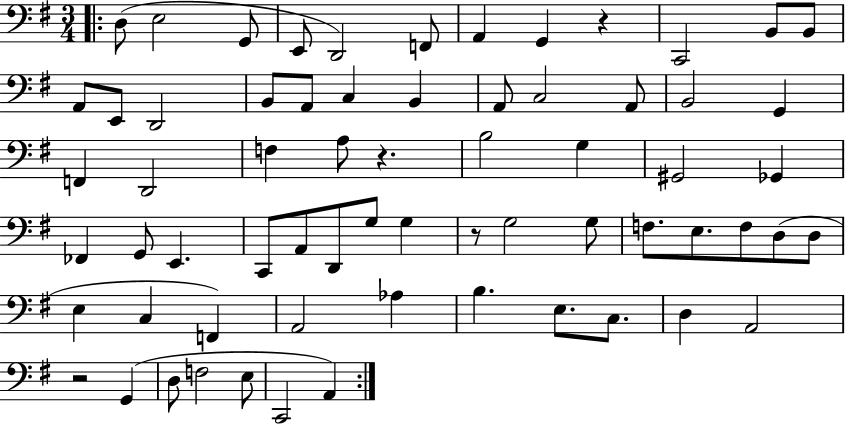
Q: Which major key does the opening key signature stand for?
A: G major